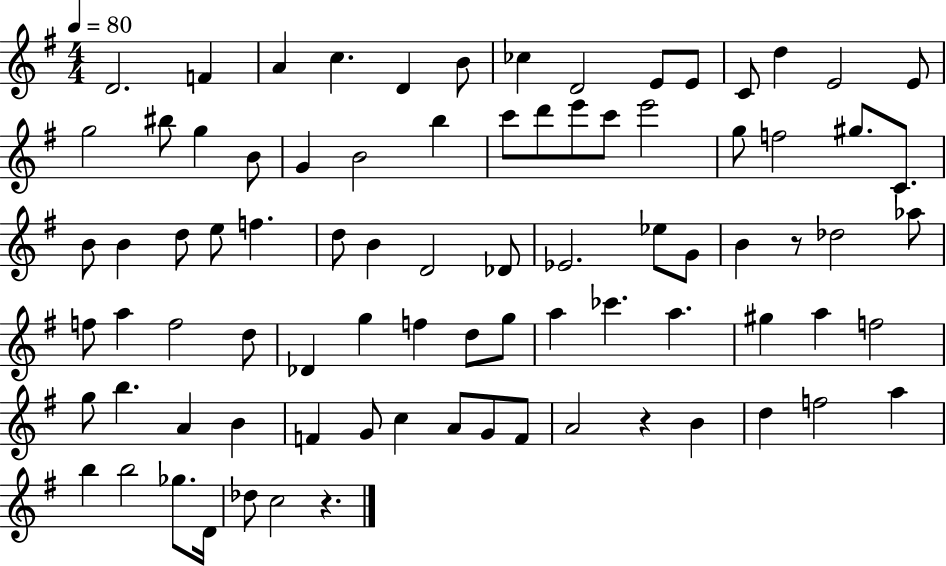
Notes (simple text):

D4/h. F4/q A4/q C5/q. D4/q B4/e Cb5/q D4/h E4/e E4/e C4/e D5/q E4/h E4/e G5/h B#5/e G5/q B4/e G4/q B4/h B5/q C6/e D6/e E6/e C6/e E6/h G5/e F5/h G#5/e. C4/e. B4/e B4/q D5/e E5/e F5/q. D5/e B4/q D4/h Db4/e Eb4/h. Eb5/e G4/e B4/q R/e Db5/h Ab5/e F5/e A5/q F5/h D5/e Db4/q G5/q F5/q D5/e G5/e A5/q Cb6/q. A5/q. G#5/q A5/q F5/h G5/e B5/q. A4/q B4/q F4/q G4/e C5/q A4/e G4/e F4/e A4/h R/q B4/q D5/q F5/h A5/q B5/q B5/h Gb5/e. D4/s Db5/e C5/h R/q.